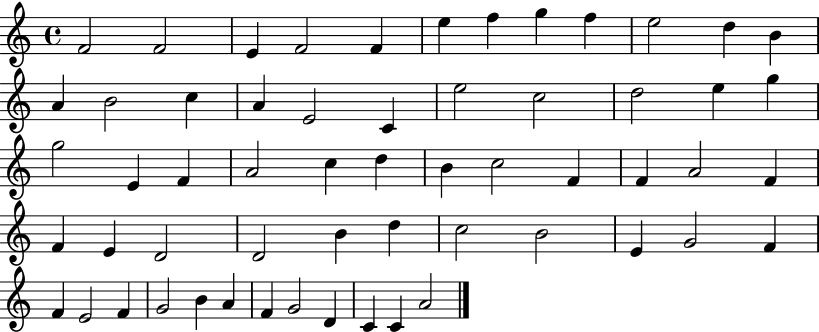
{
  \clef treble
  \time 4/4
  \defaultTimeSignature
  \key c \major
  f'2 f'2 | e'4 f'2 f'4 | e''4 f''4 g''4 f''4 | e''2 d''4 b'4 | \break a'4 b'2 c''4 | a'4 e'2 c'4 | e''2 c''2 | d''2 e''4 g''4 | \break g''2 e'4 f'4 | a'2 c''4 d''4 | b'4 c''2 f'4 | f'4 a'2 f'4 | \break f'4 e'4 d'2 | d'2 b'4 d''4 | c''2 b'2 | e'4 g'2 f'4 | \break f'4 e'2 f'4 | g'2 b'4 a'4 | f'4 g'2 d'4 | c'4 c'4 a'2 | \break \bar "|."
}